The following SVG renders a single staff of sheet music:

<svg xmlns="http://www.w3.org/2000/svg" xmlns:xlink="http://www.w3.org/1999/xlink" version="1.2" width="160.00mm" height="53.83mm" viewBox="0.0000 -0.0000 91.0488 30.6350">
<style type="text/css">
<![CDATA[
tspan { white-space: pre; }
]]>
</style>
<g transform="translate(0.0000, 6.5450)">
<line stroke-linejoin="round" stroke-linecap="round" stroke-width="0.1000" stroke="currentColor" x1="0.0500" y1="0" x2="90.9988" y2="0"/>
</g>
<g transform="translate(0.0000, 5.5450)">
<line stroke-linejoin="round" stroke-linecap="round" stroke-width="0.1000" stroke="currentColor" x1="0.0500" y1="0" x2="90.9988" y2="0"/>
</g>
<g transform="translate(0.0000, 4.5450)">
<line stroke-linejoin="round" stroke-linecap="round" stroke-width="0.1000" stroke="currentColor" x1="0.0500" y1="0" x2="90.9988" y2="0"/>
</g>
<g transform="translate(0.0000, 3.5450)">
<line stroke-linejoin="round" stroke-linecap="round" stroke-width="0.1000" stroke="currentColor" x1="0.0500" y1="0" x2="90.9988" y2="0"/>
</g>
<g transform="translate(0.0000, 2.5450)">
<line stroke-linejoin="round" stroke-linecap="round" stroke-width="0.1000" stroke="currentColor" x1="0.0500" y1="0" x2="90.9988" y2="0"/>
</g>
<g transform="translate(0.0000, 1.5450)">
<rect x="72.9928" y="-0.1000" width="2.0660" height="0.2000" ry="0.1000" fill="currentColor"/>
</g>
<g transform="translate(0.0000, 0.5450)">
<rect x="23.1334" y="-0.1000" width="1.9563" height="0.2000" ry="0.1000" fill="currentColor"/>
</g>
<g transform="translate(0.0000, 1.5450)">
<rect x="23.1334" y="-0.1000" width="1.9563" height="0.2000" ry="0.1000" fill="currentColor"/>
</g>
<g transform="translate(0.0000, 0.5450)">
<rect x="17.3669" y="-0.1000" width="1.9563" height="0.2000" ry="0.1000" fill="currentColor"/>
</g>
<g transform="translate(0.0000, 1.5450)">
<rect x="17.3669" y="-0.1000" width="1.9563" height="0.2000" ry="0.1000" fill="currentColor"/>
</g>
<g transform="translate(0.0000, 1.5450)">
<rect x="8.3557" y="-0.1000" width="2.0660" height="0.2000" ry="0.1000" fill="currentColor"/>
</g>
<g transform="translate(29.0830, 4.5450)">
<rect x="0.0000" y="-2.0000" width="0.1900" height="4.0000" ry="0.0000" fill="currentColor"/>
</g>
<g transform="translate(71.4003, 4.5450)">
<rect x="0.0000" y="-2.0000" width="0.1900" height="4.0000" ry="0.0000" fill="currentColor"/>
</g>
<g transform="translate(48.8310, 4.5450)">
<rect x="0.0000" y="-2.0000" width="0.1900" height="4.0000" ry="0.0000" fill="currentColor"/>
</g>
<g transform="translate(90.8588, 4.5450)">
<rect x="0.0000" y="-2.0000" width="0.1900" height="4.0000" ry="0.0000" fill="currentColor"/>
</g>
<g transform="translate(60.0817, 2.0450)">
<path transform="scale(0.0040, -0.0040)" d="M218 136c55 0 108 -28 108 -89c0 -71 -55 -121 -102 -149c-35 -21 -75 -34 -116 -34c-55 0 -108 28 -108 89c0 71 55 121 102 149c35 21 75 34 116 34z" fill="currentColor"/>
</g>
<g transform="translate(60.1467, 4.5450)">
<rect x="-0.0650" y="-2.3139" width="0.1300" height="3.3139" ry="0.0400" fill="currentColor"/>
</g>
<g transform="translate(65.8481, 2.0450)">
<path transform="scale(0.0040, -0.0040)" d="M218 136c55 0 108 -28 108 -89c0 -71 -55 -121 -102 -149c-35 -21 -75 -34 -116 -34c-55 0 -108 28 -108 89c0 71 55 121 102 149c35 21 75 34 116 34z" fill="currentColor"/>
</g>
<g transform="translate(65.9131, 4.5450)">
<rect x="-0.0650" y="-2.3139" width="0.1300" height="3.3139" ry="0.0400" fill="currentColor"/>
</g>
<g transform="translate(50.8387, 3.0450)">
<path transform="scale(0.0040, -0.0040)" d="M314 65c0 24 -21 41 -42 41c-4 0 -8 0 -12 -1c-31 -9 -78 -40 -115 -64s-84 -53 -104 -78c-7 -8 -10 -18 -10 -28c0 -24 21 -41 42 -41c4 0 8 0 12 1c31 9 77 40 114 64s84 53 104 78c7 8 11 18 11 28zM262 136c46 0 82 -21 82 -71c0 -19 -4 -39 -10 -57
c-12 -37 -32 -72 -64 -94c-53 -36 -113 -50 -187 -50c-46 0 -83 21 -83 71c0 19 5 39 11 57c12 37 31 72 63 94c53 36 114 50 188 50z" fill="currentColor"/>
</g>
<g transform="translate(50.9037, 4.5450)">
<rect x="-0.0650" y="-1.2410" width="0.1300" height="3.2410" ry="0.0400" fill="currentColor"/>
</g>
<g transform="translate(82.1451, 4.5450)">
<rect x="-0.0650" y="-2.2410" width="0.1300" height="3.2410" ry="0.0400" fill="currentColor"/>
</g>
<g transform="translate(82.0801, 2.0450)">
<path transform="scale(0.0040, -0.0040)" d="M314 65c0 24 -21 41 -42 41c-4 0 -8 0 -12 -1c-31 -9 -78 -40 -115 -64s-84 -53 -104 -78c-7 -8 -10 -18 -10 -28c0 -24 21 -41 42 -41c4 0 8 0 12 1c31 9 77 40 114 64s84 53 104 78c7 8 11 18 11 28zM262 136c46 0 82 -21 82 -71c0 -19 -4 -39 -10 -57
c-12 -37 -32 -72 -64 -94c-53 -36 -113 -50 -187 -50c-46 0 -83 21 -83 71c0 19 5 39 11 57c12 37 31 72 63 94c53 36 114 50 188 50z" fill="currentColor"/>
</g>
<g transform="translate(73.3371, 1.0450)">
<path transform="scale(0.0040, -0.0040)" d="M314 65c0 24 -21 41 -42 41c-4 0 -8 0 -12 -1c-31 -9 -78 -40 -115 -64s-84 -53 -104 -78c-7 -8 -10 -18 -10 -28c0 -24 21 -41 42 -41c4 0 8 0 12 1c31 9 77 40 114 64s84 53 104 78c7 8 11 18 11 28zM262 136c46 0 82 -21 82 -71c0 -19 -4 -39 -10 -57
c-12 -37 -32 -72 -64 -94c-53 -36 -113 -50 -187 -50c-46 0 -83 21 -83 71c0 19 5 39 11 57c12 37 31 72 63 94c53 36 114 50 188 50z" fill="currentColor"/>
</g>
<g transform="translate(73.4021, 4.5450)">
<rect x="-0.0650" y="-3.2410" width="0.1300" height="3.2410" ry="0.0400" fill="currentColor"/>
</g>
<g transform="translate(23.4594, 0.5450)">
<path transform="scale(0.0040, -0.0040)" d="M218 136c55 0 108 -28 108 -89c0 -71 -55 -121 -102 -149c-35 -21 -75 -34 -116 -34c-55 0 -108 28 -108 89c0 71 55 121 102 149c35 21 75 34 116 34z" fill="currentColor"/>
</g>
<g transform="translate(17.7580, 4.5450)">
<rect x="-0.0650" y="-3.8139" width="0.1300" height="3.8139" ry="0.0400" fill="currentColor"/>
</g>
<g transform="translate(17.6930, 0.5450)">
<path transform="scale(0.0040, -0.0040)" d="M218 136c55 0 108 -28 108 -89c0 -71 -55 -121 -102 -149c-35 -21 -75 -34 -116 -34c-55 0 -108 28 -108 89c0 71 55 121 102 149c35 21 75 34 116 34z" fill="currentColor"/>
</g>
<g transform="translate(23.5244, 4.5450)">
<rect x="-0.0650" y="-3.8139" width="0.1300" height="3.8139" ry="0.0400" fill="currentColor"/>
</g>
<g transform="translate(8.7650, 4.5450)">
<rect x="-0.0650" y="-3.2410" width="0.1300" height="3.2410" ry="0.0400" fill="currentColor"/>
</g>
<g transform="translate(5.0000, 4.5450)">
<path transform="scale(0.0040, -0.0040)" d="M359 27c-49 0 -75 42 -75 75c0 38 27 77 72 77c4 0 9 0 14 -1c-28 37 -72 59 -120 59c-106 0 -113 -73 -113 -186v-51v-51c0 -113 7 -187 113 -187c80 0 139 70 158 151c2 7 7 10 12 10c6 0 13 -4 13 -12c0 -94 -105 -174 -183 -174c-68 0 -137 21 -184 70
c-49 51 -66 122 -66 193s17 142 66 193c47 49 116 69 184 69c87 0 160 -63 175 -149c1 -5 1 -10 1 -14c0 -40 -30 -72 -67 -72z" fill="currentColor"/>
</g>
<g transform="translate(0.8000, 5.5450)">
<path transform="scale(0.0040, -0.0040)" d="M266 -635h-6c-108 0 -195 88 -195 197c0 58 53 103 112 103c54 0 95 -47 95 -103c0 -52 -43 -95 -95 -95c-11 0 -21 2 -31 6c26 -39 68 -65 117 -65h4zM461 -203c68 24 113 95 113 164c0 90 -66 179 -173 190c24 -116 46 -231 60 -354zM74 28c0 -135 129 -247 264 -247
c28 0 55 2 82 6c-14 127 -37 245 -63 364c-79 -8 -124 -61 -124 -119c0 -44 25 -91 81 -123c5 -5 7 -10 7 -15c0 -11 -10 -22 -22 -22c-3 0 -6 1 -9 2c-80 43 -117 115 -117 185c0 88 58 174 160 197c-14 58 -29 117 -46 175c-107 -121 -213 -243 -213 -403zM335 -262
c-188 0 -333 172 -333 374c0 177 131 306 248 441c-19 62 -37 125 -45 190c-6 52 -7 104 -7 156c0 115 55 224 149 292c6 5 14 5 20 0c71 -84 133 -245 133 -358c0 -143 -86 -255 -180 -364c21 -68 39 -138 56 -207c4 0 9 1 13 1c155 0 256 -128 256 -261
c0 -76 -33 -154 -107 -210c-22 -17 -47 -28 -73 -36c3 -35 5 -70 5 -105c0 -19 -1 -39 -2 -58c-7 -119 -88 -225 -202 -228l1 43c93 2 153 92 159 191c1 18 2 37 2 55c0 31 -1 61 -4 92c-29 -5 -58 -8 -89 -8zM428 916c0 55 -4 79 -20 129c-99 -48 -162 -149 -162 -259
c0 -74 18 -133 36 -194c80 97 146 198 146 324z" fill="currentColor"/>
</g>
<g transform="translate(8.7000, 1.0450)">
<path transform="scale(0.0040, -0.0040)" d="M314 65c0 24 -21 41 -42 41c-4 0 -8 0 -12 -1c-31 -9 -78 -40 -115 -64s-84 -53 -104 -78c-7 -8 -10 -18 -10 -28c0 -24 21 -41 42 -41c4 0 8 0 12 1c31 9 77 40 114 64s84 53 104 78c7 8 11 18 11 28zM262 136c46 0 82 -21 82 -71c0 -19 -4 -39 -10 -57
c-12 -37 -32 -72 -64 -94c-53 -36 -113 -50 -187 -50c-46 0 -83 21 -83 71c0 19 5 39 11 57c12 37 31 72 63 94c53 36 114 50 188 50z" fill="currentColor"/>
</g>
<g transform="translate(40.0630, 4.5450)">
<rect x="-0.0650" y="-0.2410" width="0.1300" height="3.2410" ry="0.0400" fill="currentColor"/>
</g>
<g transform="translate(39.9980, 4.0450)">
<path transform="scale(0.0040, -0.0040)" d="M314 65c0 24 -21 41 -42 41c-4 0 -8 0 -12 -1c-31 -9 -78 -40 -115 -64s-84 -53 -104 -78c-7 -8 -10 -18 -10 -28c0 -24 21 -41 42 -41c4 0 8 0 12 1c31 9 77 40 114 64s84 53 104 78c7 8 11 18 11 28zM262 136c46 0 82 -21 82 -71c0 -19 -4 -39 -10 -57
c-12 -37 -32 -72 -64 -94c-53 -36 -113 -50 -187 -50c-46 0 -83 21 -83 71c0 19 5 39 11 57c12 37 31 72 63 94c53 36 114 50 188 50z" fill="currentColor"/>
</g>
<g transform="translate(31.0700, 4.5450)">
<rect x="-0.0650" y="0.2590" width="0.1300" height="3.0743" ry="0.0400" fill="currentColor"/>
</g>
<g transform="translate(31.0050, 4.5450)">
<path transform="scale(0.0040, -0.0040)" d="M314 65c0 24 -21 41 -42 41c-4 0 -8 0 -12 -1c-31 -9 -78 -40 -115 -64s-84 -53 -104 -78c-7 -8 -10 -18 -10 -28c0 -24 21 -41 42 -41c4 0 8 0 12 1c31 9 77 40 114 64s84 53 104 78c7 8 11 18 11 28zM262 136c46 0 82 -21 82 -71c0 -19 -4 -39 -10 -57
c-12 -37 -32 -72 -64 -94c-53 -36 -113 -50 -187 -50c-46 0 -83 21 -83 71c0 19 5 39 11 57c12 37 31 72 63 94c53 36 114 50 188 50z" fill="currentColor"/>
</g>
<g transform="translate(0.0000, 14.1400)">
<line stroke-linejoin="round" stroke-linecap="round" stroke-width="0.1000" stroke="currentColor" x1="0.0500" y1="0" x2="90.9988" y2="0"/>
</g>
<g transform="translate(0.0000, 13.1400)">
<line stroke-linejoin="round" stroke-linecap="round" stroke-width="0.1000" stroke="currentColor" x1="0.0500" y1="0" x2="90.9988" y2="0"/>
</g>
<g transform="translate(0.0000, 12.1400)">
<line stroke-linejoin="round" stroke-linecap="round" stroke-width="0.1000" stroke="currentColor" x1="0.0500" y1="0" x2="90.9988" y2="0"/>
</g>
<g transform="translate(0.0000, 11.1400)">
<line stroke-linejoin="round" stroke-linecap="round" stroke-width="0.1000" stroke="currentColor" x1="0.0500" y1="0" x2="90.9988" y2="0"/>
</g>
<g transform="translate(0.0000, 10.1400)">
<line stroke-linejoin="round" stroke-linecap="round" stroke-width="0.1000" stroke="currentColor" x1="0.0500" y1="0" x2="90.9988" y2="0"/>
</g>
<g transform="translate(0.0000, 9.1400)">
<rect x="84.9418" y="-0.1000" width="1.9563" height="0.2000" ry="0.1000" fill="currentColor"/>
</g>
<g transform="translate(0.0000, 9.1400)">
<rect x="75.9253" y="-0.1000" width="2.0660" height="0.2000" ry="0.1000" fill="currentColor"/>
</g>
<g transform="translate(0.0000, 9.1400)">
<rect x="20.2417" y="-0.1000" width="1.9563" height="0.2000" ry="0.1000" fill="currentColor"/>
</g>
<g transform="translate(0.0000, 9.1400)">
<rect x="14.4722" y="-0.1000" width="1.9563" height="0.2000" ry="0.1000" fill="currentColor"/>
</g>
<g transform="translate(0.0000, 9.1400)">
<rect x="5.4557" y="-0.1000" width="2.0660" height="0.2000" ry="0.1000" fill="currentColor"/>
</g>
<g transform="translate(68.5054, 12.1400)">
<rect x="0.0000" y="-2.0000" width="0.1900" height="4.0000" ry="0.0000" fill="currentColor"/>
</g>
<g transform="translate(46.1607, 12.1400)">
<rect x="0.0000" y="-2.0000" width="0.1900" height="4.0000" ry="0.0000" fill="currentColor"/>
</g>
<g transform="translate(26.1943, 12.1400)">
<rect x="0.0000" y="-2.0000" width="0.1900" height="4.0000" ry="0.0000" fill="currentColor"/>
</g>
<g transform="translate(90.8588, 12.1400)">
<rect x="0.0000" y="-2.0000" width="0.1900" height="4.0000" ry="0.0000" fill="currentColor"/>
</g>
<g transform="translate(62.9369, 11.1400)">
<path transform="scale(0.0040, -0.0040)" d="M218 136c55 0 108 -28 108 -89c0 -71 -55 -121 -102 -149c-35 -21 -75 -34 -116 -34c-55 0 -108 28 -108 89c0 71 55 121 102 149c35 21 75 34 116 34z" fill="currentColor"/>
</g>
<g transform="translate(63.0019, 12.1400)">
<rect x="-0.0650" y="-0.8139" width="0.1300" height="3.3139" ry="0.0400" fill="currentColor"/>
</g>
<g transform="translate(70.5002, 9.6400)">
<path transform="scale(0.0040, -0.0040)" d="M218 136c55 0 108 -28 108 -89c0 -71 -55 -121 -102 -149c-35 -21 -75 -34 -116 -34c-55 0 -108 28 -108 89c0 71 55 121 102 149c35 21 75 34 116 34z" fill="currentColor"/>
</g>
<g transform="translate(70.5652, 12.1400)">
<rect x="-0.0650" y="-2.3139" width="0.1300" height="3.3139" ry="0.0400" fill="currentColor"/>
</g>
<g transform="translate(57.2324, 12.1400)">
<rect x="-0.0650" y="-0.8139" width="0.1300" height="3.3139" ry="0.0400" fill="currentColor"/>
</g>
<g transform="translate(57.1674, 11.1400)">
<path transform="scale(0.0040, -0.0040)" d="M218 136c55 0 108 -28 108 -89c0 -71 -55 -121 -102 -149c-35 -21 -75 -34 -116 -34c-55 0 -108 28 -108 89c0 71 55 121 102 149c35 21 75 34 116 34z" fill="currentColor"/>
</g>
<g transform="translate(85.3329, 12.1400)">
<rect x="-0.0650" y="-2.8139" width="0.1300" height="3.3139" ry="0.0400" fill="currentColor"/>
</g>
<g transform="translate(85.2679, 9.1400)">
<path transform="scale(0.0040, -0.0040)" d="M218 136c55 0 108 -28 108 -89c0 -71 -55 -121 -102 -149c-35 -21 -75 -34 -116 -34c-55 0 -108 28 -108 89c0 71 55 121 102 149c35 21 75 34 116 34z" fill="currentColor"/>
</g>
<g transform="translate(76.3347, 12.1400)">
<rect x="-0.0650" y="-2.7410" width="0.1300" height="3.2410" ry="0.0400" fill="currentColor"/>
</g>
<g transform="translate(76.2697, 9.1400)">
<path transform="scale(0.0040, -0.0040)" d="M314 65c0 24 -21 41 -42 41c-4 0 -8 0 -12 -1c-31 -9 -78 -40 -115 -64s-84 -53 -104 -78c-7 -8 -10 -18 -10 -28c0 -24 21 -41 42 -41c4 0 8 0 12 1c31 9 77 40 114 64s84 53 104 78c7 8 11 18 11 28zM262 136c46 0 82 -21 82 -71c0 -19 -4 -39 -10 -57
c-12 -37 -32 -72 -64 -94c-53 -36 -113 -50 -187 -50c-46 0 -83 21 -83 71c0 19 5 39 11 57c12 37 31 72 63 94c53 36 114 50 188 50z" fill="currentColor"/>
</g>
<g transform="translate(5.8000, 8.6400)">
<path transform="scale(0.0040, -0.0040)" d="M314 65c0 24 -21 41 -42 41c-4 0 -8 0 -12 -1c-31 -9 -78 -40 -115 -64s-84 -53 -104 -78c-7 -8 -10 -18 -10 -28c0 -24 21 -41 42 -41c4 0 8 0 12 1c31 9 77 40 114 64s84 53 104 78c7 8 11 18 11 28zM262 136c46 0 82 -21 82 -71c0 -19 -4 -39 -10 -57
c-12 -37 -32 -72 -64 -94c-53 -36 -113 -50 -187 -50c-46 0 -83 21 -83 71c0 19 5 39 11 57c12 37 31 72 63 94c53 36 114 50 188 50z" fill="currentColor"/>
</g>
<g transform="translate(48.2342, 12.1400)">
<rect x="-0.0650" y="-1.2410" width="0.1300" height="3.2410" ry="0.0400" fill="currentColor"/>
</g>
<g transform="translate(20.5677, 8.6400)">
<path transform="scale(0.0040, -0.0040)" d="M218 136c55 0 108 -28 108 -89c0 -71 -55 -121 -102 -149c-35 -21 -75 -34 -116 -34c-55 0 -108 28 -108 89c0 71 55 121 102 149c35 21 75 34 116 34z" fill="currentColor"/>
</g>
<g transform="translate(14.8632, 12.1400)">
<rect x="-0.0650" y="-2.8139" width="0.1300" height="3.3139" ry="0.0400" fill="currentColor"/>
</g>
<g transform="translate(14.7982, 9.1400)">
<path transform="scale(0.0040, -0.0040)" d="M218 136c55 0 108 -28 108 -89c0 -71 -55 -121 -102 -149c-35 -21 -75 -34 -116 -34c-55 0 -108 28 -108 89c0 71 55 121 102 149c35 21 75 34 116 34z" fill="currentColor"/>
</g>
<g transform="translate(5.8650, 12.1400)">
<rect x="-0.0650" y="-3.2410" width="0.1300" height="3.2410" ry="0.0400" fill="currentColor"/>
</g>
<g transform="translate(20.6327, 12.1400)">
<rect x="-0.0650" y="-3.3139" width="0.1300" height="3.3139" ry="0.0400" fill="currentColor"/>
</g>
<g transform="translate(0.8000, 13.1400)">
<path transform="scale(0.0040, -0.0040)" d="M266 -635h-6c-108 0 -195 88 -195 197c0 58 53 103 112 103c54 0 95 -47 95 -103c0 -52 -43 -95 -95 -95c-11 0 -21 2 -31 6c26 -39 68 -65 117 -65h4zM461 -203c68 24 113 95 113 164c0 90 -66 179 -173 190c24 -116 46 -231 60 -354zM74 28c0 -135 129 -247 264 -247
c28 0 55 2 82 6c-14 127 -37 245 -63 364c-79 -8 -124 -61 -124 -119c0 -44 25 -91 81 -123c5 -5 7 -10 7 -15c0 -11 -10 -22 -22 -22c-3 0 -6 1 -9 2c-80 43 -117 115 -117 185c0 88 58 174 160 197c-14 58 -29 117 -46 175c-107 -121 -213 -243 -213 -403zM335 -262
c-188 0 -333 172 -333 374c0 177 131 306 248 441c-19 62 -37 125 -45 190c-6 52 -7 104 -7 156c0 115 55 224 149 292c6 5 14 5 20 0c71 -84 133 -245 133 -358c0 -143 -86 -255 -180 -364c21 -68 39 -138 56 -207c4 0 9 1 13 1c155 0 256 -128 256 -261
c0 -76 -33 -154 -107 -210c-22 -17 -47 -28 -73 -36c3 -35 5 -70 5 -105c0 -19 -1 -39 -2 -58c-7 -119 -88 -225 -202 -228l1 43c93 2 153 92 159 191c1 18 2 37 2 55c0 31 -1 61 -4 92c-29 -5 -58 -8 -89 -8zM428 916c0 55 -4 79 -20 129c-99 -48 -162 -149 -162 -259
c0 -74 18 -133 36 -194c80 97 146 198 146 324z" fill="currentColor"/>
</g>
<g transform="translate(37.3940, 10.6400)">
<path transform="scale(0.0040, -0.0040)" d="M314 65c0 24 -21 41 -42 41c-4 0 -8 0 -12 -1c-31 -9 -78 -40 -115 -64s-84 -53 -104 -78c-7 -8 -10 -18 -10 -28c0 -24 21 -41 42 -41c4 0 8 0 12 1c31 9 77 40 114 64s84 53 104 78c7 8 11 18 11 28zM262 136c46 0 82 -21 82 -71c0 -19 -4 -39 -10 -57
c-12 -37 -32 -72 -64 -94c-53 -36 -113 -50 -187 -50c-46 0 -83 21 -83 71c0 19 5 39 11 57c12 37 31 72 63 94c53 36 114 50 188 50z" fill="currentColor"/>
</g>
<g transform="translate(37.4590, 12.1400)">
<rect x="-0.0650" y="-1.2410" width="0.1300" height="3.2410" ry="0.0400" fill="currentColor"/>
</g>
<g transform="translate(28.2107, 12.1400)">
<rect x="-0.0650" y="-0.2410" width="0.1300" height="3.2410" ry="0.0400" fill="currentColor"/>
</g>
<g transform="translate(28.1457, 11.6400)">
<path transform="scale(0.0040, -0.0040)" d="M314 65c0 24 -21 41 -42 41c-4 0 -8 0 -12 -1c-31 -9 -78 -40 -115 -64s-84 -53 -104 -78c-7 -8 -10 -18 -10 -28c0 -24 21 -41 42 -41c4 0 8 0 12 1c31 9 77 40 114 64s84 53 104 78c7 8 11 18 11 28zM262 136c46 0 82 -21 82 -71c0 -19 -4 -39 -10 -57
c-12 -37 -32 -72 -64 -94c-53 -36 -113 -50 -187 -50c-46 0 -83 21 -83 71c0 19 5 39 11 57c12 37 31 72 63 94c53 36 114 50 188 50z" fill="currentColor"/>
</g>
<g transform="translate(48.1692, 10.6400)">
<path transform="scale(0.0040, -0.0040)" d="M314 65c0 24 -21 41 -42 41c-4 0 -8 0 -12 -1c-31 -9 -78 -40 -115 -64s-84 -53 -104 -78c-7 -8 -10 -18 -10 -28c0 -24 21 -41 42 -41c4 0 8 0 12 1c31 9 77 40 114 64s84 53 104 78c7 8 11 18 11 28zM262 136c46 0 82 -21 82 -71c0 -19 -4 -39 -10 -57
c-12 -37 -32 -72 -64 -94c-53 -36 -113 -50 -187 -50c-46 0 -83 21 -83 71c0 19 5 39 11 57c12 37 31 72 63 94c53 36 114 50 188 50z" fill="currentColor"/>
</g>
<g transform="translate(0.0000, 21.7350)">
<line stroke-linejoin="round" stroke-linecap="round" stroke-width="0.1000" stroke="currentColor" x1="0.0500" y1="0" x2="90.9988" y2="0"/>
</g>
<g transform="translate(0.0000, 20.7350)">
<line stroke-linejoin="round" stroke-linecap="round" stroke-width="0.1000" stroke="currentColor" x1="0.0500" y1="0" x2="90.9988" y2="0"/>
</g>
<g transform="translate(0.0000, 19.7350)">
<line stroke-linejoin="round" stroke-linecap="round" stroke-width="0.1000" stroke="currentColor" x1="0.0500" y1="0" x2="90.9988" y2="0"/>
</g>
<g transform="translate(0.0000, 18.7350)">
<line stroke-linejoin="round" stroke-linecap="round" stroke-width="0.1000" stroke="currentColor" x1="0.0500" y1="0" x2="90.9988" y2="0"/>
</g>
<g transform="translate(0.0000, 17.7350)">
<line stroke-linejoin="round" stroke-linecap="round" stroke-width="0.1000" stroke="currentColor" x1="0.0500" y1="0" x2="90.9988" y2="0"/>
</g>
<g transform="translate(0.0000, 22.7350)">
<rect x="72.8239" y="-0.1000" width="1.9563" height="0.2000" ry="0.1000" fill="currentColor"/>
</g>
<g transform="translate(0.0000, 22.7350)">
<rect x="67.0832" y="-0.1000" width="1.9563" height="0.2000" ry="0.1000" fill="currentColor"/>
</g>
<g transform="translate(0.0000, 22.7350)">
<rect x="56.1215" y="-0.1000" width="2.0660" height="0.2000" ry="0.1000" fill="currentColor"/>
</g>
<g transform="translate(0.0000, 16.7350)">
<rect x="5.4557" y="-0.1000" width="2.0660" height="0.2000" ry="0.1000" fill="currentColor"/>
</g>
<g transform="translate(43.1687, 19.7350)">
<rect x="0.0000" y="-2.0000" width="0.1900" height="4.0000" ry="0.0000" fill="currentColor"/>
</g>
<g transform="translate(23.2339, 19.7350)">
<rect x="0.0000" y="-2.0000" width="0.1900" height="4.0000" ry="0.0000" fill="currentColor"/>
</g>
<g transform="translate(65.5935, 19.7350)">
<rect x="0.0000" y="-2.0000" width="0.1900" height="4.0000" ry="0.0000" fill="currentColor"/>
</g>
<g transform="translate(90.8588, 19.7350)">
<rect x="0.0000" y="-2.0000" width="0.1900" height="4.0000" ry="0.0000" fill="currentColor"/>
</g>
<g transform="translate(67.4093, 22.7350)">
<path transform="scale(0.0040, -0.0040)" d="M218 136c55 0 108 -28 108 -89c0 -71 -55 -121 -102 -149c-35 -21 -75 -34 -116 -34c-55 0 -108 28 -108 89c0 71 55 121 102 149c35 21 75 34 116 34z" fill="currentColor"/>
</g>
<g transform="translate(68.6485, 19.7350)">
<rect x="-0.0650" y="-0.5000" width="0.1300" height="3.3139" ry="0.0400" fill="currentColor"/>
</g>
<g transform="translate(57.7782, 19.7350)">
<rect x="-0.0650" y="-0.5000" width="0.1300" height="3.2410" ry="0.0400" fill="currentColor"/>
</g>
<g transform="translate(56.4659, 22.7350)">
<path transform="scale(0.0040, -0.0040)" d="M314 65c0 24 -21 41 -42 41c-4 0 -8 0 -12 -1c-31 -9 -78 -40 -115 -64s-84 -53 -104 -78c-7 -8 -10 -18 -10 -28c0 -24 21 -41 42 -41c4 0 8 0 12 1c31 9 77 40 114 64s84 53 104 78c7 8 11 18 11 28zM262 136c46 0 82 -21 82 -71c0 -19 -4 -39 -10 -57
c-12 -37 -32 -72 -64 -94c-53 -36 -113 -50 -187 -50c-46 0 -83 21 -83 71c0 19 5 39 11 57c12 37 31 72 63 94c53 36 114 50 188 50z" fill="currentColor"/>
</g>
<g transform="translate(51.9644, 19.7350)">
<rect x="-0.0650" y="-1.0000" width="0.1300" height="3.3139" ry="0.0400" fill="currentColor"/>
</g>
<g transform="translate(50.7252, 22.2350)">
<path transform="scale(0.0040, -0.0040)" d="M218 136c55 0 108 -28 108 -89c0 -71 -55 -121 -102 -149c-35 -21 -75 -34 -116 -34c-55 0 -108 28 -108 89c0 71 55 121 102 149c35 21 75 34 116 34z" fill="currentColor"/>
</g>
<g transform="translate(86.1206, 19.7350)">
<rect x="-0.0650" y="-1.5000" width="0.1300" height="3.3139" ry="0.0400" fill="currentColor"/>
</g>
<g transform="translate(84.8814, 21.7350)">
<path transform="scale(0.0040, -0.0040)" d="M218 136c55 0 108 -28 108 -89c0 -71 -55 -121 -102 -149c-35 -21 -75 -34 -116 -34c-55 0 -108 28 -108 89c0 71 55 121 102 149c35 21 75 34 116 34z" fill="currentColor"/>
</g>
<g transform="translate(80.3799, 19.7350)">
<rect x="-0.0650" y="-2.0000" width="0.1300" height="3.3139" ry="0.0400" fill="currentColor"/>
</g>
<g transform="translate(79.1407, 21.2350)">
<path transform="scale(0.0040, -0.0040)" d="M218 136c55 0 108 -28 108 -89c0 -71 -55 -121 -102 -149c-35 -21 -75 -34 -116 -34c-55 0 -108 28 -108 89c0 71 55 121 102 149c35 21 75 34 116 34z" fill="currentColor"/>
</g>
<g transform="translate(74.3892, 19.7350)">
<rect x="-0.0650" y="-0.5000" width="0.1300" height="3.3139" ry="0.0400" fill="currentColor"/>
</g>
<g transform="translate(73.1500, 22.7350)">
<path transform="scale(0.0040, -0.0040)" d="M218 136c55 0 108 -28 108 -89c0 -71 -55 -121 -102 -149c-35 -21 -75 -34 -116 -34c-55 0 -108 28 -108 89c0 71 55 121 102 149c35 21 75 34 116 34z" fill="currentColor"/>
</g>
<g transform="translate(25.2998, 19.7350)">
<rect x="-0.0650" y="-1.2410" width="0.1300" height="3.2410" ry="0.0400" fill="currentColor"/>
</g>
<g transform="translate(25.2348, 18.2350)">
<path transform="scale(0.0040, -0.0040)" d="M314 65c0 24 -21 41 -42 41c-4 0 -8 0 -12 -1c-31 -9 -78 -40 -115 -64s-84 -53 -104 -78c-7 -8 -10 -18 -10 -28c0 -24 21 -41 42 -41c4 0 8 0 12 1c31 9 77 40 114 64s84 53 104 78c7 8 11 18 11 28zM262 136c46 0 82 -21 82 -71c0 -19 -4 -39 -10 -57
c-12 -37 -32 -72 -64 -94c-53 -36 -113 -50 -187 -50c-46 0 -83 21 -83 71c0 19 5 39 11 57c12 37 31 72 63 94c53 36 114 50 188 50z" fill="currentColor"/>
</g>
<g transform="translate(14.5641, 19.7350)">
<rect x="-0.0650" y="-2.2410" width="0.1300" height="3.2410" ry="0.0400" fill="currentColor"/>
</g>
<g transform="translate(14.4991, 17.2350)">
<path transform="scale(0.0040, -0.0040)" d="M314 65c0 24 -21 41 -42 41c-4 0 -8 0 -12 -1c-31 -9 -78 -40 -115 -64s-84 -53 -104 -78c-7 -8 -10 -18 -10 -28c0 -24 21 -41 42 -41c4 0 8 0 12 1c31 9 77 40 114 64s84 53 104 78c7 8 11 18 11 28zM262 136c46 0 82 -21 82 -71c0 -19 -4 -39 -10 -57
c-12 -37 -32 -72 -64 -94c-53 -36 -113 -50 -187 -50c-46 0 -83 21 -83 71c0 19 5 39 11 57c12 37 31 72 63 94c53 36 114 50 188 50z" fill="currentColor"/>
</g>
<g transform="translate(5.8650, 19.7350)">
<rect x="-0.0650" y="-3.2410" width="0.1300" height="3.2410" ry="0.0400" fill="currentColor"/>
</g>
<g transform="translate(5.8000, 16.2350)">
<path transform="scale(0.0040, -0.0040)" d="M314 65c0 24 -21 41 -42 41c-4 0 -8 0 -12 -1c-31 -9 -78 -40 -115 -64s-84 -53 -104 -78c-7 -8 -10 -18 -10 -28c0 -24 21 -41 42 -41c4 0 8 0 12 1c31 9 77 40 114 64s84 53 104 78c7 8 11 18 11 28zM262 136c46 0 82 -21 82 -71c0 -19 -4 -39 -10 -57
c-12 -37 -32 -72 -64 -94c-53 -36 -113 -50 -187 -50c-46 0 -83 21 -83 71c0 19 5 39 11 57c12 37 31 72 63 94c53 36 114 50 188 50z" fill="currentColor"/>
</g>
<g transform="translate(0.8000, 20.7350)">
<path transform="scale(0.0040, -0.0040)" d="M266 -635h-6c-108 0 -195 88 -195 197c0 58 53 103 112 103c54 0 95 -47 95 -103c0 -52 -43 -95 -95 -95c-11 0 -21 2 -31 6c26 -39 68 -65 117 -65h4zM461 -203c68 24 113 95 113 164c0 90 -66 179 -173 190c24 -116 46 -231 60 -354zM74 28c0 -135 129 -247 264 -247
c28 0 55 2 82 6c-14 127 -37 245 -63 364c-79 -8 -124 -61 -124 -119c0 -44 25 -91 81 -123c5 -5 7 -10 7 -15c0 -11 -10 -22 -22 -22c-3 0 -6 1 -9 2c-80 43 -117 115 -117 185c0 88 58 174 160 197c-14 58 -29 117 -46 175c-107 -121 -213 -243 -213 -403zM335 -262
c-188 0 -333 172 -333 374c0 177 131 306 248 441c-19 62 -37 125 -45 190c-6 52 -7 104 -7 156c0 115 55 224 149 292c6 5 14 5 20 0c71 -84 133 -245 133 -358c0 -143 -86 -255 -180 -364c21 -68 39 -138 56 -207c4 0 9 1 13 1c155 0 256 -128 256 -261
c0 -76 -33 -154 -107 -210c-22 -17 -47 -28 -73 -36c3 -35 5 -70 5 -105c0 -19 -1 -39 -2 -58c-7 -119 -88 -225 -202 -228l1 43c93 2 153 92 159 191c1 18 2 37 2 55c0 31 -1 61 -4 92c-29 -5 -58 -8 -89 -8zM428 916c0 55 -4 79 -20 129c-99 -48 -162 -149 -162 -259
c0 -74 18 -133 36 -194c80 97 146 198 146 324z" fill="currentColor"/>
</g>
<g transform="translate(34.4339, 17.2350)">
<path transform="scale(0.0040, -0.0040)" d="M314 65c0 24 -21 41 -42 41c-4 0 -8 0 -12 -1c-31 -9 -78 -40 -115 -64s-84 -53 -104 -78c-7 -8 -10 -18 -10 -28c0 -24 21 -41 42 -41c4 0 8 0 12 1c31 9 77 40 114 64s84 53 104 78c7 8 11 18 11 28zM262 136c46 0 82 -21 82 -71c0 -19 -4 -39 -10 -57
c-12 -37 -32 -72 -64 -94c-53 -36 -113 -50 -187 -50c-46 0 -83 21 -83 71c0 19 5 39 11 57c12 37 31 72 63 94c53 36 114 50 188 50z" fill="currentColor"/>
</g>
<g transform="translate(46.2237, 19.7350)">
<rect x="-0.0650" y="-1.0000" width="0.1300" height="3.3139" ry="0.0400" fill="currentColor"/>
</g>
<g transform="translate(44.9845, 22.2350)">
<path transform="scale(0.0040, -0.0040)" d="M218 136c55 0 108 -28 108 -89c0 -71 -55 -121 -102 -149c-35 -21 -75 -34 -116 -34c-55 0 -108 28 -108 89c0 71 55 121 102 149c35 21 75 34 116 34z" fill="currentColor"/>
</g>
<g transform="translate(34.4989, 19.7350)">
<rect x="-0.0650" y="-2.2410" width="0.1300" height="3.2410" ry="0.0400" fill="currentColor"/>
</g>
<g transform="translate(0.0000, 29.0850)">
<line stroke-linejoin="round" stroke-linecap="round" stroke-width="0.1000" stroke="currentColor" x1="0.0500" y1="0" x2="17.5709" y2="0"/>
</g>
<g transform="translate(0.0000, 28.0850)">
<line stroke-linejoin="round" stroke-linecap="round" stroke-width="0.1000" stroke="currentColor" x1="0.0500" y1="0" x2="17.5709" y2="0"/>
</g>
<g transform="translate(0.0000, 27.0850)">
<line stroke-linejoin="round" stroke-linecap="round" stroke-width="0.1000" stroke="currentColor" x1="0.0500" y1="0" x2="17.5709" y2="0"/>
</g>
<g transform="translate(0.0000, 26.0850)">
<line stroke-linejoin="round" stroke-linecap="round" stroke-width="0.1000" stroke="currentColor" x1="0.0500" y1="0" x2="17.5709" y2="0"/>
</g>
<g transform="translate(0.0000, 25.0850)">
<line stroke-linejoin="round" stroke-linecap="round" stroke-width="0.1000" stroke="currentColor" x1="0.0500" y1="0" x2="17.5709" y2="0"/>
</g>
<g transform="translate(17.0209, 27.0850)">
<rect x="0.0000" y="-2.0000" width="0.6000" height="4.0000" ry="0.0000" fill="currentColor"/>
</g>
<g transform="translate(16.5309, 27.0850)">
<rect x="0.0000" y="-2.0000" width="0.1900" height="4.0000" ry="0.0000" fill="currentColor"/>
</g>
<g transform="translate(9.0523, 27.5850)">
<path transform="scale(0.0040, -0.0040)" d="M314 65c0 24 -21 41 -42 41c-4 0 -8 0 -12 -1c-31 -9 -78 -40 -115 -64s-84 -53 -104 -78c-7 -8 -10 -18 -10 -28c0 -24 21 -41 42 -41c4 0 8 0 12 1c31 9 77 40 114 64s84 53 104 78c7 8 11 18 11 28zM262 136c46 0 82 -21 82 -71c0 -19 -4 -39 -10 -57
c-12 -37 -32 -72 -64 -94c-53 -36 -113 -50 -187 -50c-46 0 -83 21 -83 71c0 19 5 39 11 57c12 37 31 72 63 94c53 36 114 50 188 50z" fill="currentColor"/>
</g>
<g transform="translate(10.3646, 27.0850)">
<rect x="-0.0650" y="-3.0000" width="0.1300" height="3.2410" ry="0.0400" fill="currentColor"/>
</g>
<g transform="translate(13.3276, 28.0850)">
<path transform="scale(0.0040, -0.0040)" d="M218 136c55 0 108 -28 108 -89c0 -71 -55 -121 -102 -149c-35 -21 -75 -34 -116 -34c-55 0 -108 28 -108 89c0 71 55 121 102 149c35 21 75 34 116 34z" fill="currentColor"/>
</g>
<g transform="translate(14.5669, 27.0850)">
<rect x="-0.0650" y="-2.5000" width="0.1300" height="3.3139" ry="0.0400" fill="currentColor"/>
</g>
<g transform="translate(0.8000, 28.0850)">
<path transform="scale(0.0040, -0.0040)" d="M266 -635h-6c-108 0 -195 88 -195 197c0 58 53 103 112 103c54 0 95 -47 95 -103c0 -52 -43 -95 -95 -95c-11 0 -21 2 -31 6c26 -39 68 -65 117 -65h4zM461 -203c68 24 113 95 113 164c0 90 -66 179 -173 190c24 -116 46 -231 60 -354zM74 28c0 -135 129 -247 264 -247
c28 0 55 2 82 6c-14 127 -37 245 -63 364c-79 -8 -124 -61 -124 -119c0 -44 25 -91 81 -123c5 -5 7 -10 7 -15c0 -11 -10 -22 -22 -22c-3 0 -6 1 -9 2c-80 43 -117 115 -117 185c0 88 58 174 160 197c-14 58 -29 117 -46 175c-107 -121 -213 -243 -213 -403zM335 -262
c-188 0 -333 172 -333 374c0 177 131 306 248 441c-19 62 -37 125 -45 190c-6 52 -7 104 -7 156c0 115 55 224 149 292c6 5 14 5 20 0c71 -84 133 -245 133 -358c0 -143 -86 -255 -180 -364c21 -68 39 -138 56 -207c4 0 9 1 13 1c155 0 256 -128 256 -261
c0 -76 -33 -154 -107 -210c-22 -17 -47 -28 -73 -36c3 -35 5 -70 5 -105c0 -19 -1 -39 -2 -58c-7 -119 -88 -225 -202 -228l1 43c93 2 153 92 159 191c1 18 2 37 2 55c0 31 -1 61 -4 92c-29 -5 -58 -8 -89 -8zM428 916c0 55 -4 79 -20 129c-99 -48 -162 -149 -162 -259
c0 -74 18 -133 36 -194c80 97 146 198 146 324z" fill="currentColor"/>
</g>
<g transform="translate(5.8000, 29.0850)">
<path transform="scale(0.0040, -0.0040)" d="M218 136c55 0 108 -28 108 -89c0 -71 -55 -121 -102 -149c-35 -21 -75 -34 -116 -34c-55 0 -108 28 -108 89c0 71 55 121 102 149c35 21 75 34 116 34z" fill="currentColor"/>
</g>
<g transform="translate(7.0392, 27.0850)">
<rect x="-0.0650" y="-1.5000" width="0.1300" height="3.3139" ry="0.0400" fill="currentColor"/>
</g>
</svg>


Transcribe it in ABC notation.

X:1
T:
M:C
L:1/8
K:C
b4 c'2 c'2 | B4 c4 | e4 g2 g2 | b4 g4 |
b4 a2 b2 | c4 e4 | e4 d2 d2 | g2 a4 a2 |
b4 g4 | e4 g4 | D2 D2 C4 | C2 C2 F2 E2 |
E2 A4 G2 |]